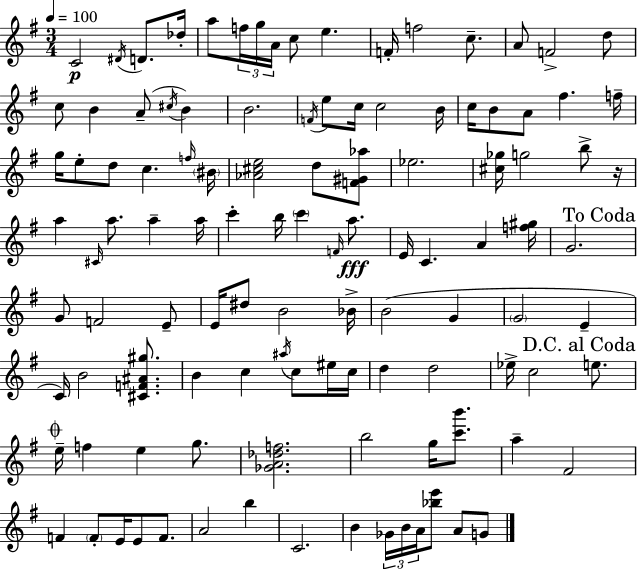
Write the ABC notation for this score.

X:1
T:
M:3/4
L:1/8
Q:1/4=100
K:Em
!p!C4 {/^D/2} =D3/2 ._d/2 | a (3=f/2 g/2 A/2 c e3 | .=F/2 =f4 !tenuto!c3/2 | A !accent!=F4 d |
c B2 (!tenuto!A {/^c/2} B2) | B6 | {/=F/2} e c/2 c4 B/2 | c/2 B A f3 !tenuto!=f/2 |
g/2 .e d c3 {=f/2} ^B/2 | [_A^ce]4 d [=F^G_a] | _e6 | [^c_g]/2 =g4 !accent!b z/2 |
a2 {^C/2} a3/2 !tenuto!a2 a/2 | .c'2 b/2 c'2 {=F/2} !fff!a3/2 | E/2 C3 A2 [=f^g]/2 | G6 "^To Coda"|
G =F4 !tenuto!E | E/2 ^d B4 !accent!_B/2 | (B4 G2 | G4 !tenuto!E2 |
C/2) B4 [^C=F^A^g]3/2 | B2 c2 {/^a/2} c ^e/2 c/2 | d2 d4 | !accent!_e/2 c4 =e3/2 "^D.C. al Coda"|
!coda!!tenuto!e/2 =f2 e2 g3/2 | [_GA_d=f]6 | b4 g/2 [c'b']3/2 | !tenuto!a2 F4 |
=F2 .=F E/2 E =F3/2 | A4 b2 | C6 | B2 (3_G/2 B/2 A/2 [_be'] A =G |]